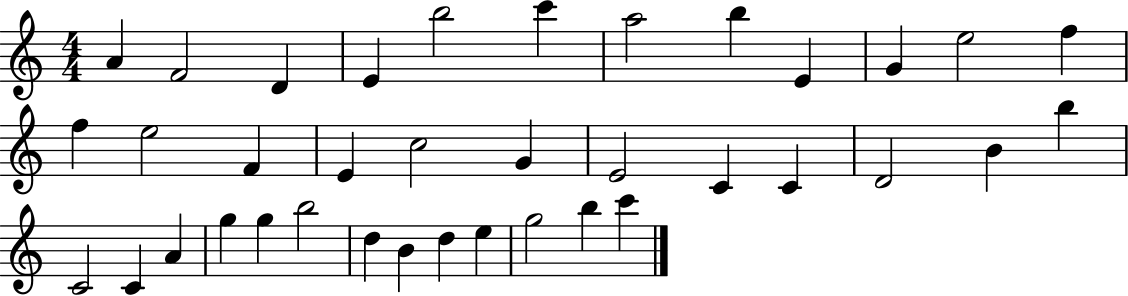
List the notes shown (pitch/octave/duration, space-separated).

A4/q F4/h D4/q E4/q B5/h C6/q A5/h B5/q E4/q G4/q E5/h F5/q F5/q E5/h F4/q E4/q C5/h G4/q E4/h C4/q C4/q D4/h B4/q B5/q C4/h C4/q A4/q G5/q G5/q B5/h D5/q B4/q D5/q E5/q G5/h B5/q C6/q